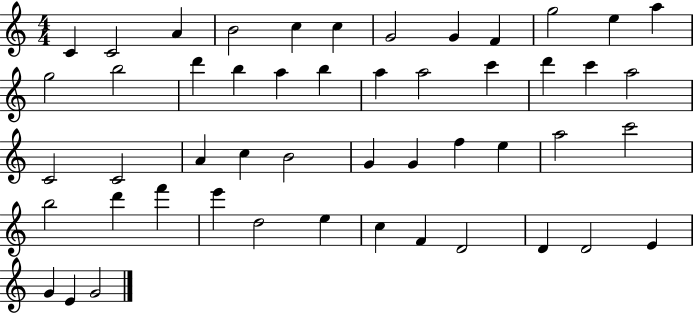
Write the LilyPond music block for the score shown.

{
  \clef treble
  \numericTimeSignature
  \time 4/4
  \key c \major
  c'4 c'2 a'4 | b'2 c''4 c''4 | g'2 g'4 f'4 | g''2 e''4 a''4 | \break g''2 b''2 | d'''4 b''4 a''4 b''4 | a''4 a''2 c'''4 | d'''4 c'''4 a''2 | \break c'2 c'2 | a'4 c''4 b'2 | g'4 g'4 f''4 e''4 | a''2 c'''2 | \break b''2 d'''4 f'''4 | e'''4 d''2 e''4 | c''4 f'4 d'2 | d'4 d'2 e'4 | \break g'4 e'4 g'2 | \bar "|."
}